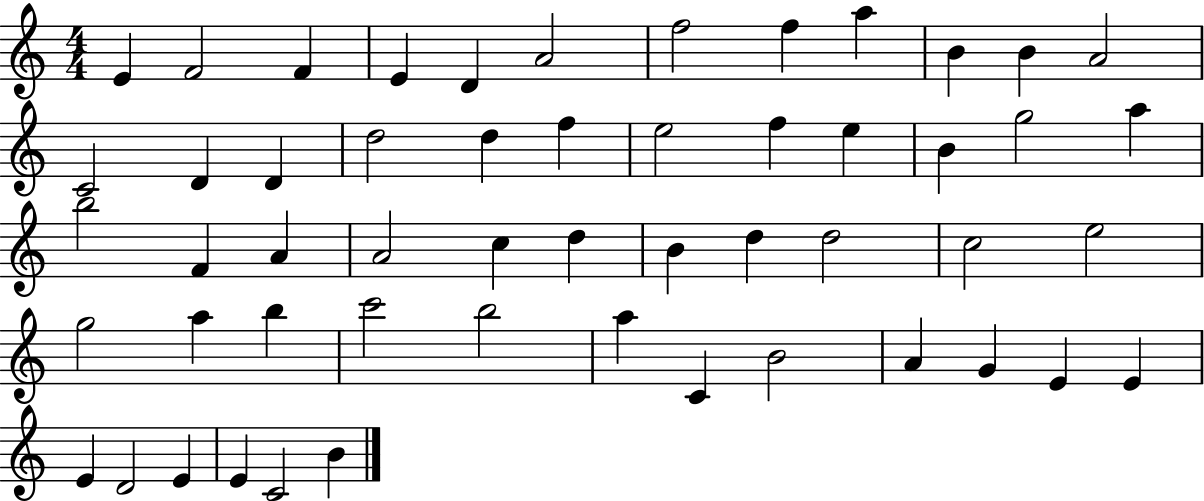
E4/q F4/h F4/q E4/q D4/q A4/h F5/h F5/q A5/q B4/q B4/q A4/h C4/h D4/q D4/q D5/h D5/q F5/q E5/h F5/q E5/q B4/q G5/h A5/q B5/h F4/q A4/q A4/h C5/q D5/q B4/q D5/q D5/h C5/h E5/h G5/h A5/q B5/q C6/h B5/h A5/q C4/q B4/h A4/q G4/q E4/q E4/q E4/q D4/h E4/q E4/q C4/h B4/q